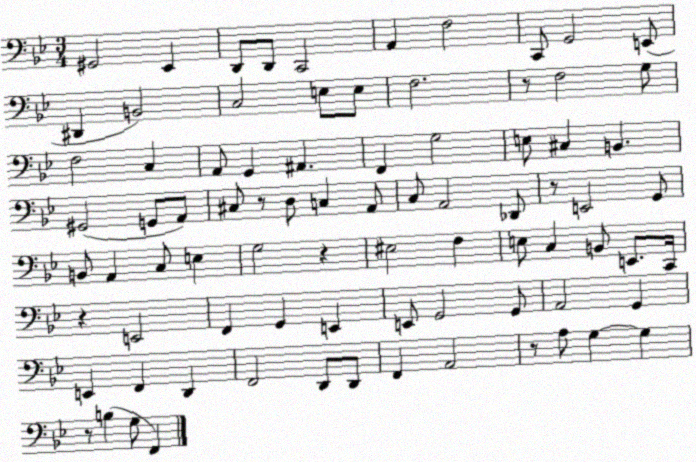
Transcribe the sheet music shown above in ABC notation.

X:1
T:
M:3/4
L:1/8
K:Bb clef=bass
^G,,4 E,,2 | D,, D,, C,,4 | A,,2 F,4 | C,, G,,4 (=E,, |
^D,,2 =B,,4) | C,4 =E, =E, | F,6 | z F,4 G, |
F,4 C,2 | A,, G,,2 ^A,,3 | F,,2 G,4 | =E, ^C,2 =B,,3 |
(^G,,4 =G,, A,,) | ^C, z D, =C,2 A,, | C, A,,4 _D,, | z =E,,4 G,, |
=B,, A,,2 C, =E,2 | G,4 z2 | ^E,4 F,2 | =E, C,2 =B,, =E,,3/2 C,,/2 |
z2 =E,,4 | F,,2 G,,2 =E,,2 | =E,, G,,4 G,, | A,,4 G,,2 |
=E,,2 F,,2 D,,2 | F,,4 D,, D,, | F,,2 A,,4 | z A, G,2- G,2 |
z (=B,2 G, F,,2) |]